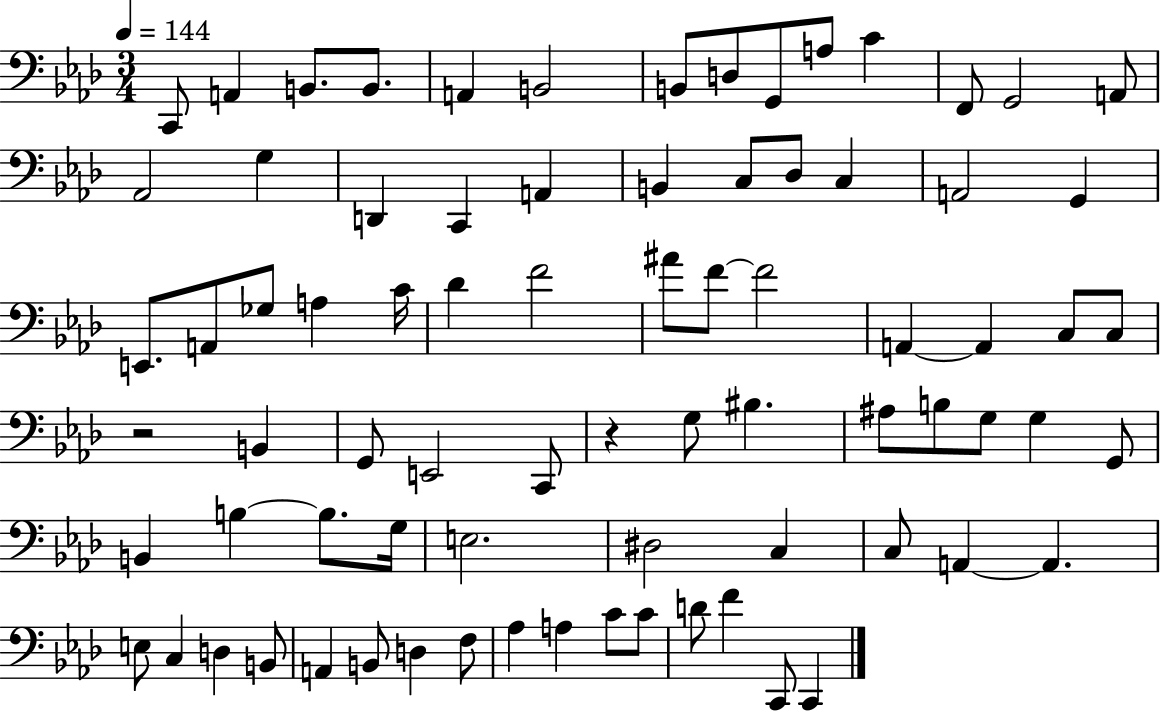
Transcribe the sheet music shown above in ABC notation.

X:1
T:
M:3/4
L:1/8
Q:1/4=144
K:Ab clef=bass
C,, =A,,2 =B,,3/2 =B,,3/2 | =A,,2 =B,,4 | =B,, =D, G,, =A, C2 | F,, G,,4 =A,, |
A,,4 G,2 | =D,,2 C,,2 =A,,2 | =B,,2 C, D, C,2 | =A,,4 G,,2 |
=E,,3/2 =A,, _G, =A,2 C/2 | D2 F4 | ^A F- F4 | =A,,2- =A,,2 C, C, |
z4 =B,,2 | G,, =E,,4 C,, | z2 G, ^B,3 | ^A, =B, G, G,2 G,, |
=B,,2 =B,2- =B,3/2 G,/2 | =E,6 | ^D,4 C,2 | C, =A,,2- =A,,3 |
=E, C,2 =D,2 =B,, | =A,,2 =B,, =D,2 F, | A,2 =A,2 C C | =D F2 C,, C,,2 |]